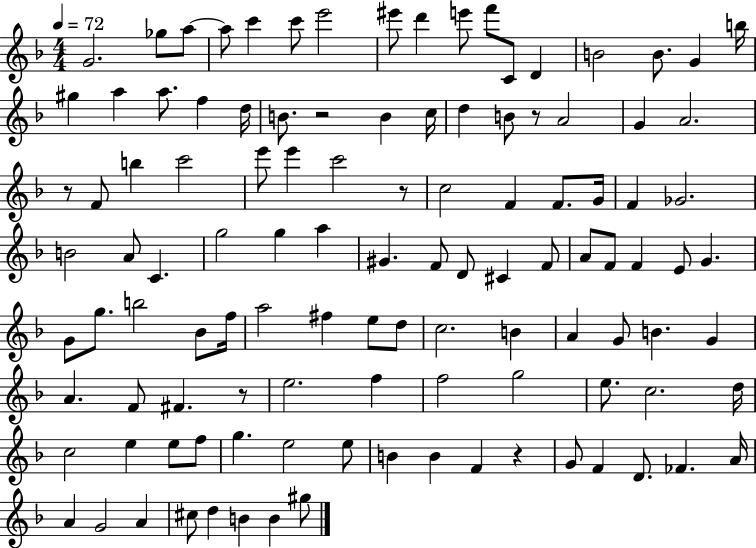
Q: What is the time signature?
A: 4/4